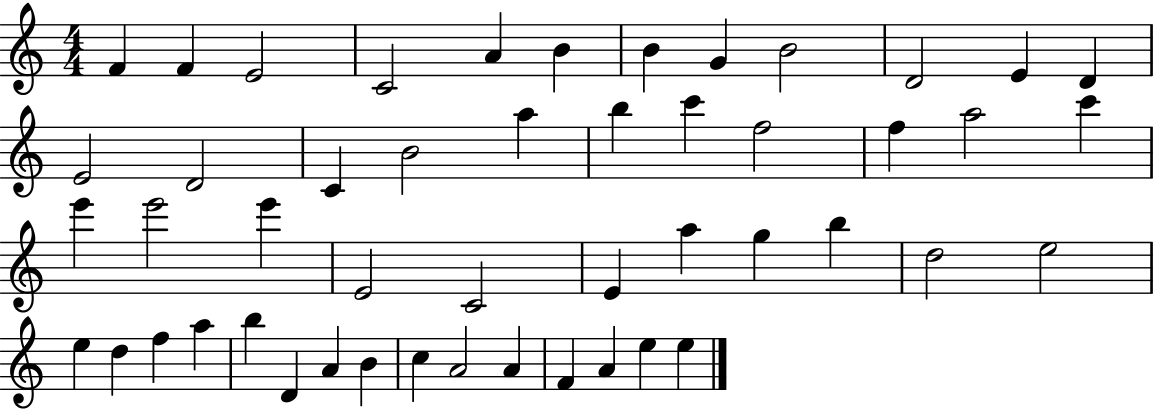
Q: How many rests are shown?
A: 0